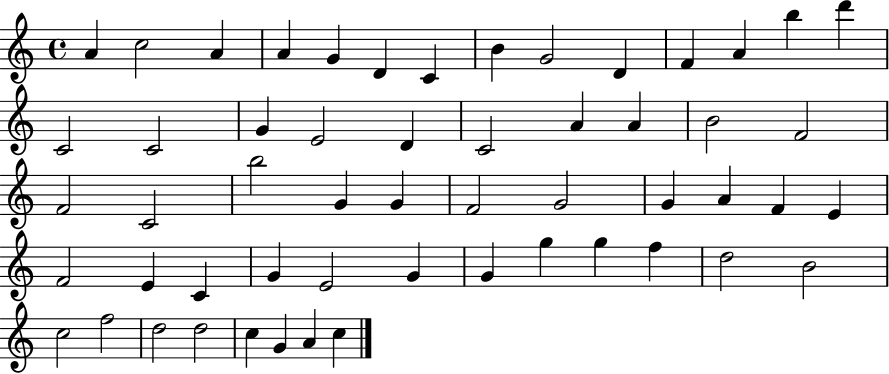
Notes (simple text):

A4/q C5/h A4/q A4/q G4/q D4/q C4/q B4/q G4/h D4/q F4/q A4/q B5/q D6/q C4/h C4/h G4/q E4/h D4/q C4/h A4/q A4/q B4/h F4/h F4/h C4/h B5/h G4/q G4/q F4/h G4/h G4/q A4/q F4/q E4/q F4/h E4/q C4/q G4/q E4/h G4/q G4/q G5/q G5/q F5/q D5/h B4/h C5/h F5/h D5/h D5/h C5/q G4/q A4/q C5/q